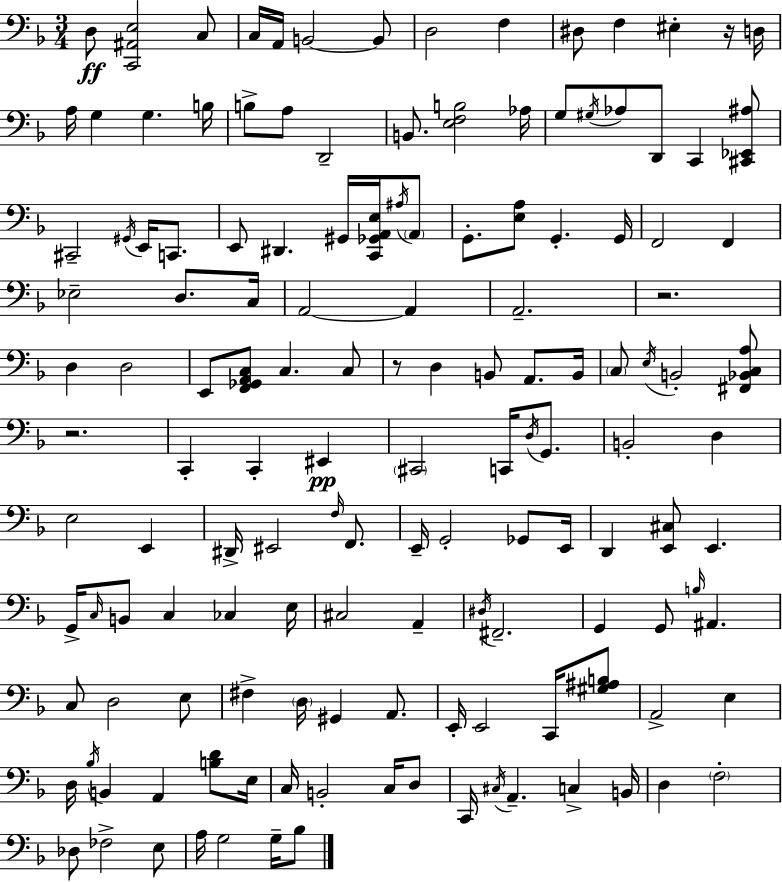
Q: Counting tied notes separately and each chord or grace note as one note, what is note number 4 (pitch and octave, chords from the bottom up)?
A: C3